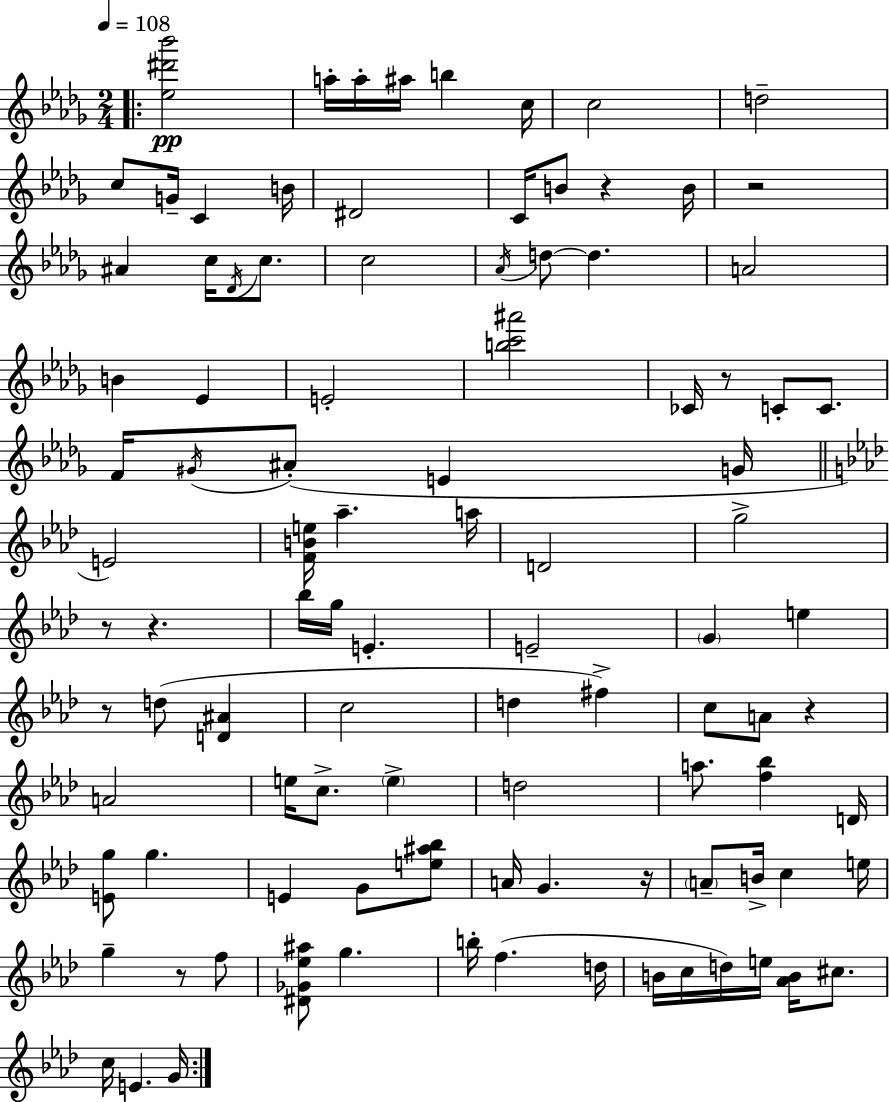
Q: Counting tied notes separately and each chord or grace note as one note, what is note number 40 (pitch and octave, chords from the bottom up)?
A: Ab5